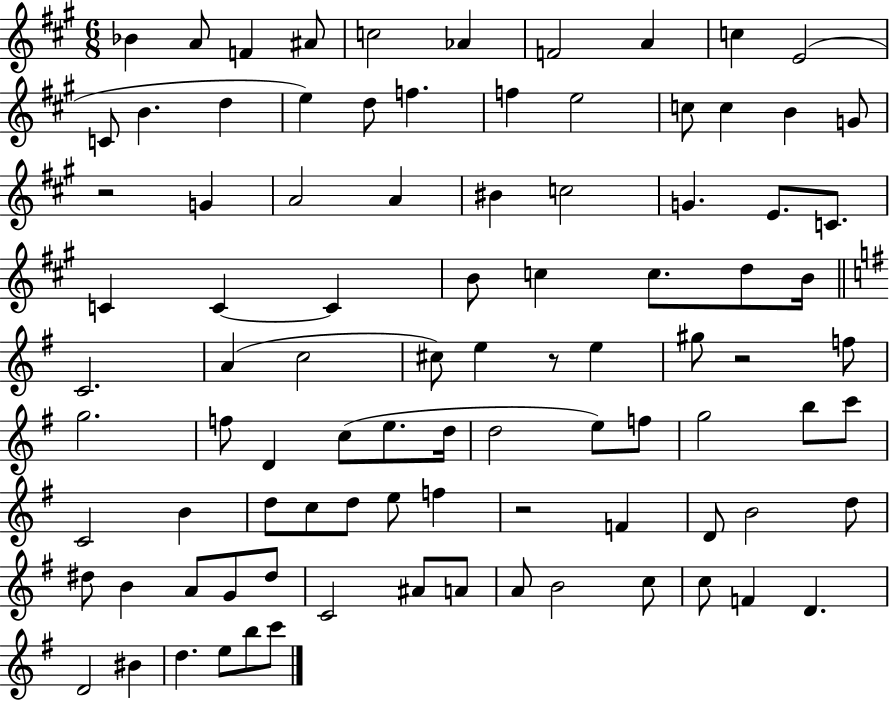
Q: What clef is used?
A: treble